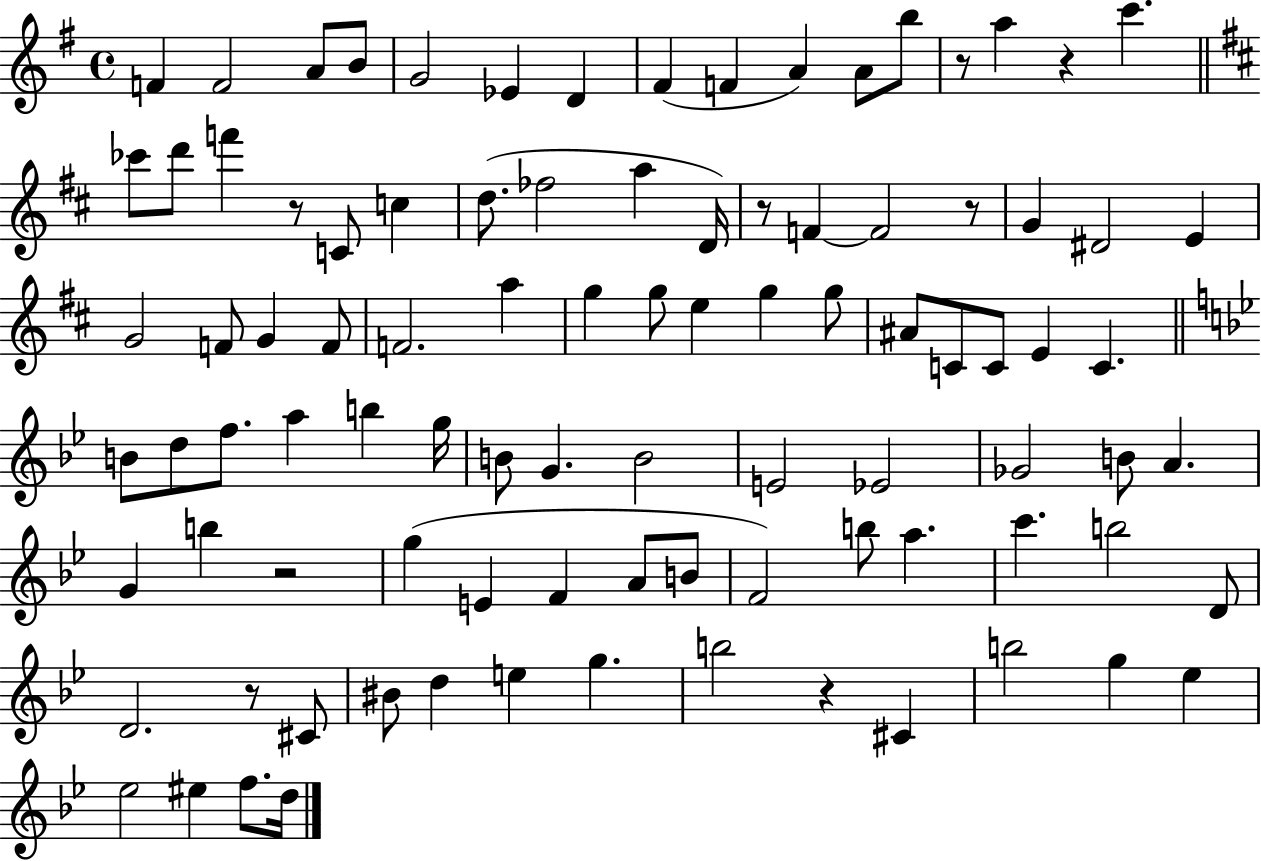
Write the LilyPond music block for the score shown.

{
  \clef treble
  \time 4/4
  \defaultTimeSignature
  \key g \major
  f'4 f'2 a'8 b'8 | g'2 ees'4 d'4 | fis'4( f'4 a'4) a'8 b''8 | r8 a''4 r4 c'''4. | \break \bar "||" \break \key d \major ces'''8 d'''8 f'''4 r8 c'8 c''4 | d''8.( fes''2 a''4 d'16) | r8 f'4~ f'2 r8 | g'4 dis'2 e'4 | \break g'2 f'8 g'4 f'8 | f'2. a''4 | g''4 g''8 e''4 g''4 g''8 | ais'8 c'8 c'8 e'4 c'4. | \break \bar "||" \break \key g \minor b'8 d''8 f''8. a''4 b''4 g''16 | b'8 g'4. b'2 | e'2 ees'2 | ges'2 b'8 a'4. | \break g'4 b''4 r2 | g''4( e'4 f'4 a'8 b'8 | f'2) b''8 a''4. | c'''4. b''2 d'8 | \break d'2. r8 cis'8 | bis'8 d''4 e''4 g''4. | b''2 r4 cis'4 | b''2 g''4 ees''4 | \break ees''2 eis''4 f''8. d''16 | \bar "|."
}